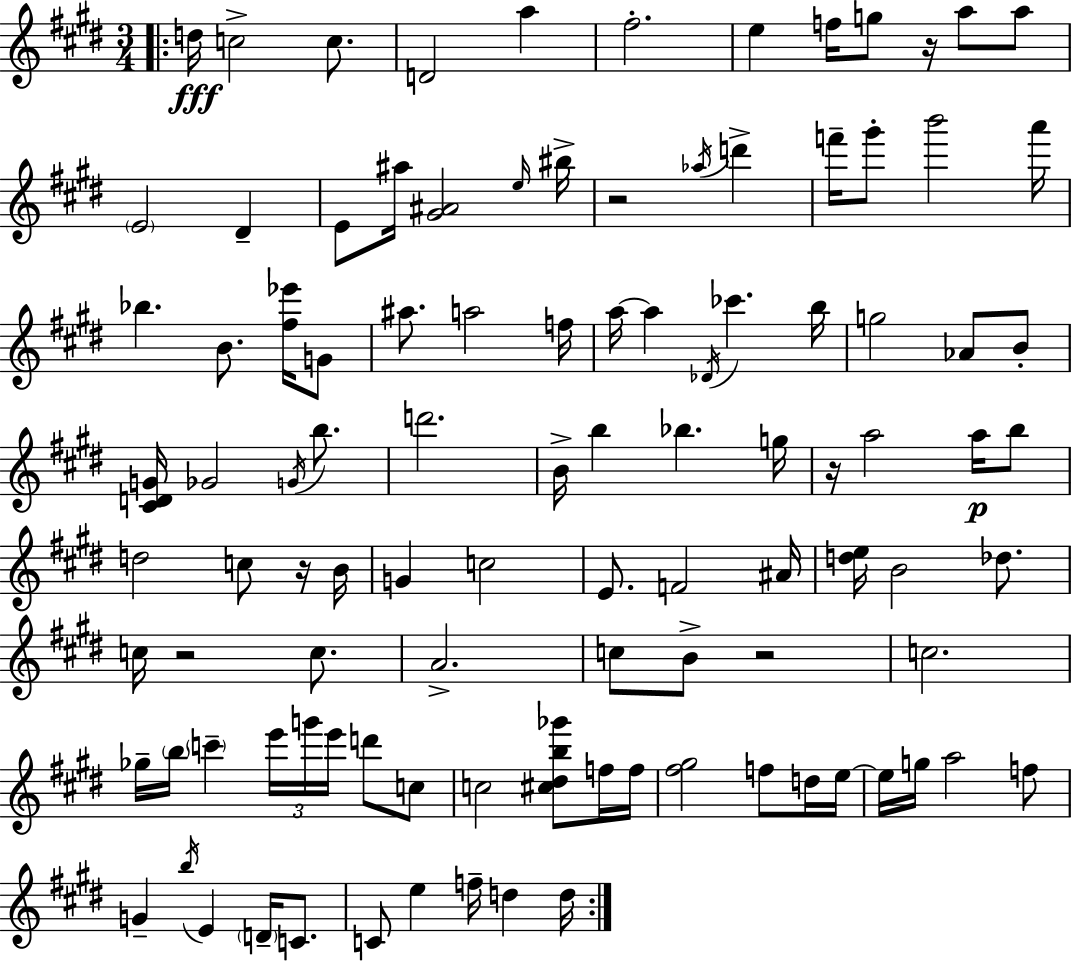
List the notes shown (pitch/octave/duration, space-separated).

D5/s C5/h C5/e. D4/h A5/q F#5/h. E5/q F5/s G5/e R/s A5/e A5/e E4/h D#4/q E4/e A#5/s [G#4,A#4]/h {E5/s} B#5/s R/h {Ab5/s} D6/q F6/s G#6/e B6/h A6/s Bb5/q. B4/e. [F#5,Eb6]/s G4/e A#5/e. A5/h F5/s A5/s A5/q {Db4/s} Cb6/q. B5/s G5/h Ab4/e B4/e [C#4,D4,G4]/s Gb4/h {G4/s} B5/e. D6/h. B4/s B5/q Bb5/q. G5/s R/s A5/h A5/s B5/e D5/h C5/e R/s B4/s G4/q C5/h E4/e. F4/h A#4/s [D5,E5]/s B4/h Db5/e. C5/s R/h C5/e. A4/h. C5/e B4/e R/h C5/h. Gb5/s B5/s C6/q 3(E6/s G6/s E6/s) D6/e C5/e C5/h [C#5,D#5,B5,Gb6]/e F5/s F5/s [F#5,G#5]/h F5/e D5/s E5/s E5/s G5/s A5/h F5/e G4/q {B5/s} E4/q D4/s C4/e. C4/e E5/q F5/s D5/q D5/s